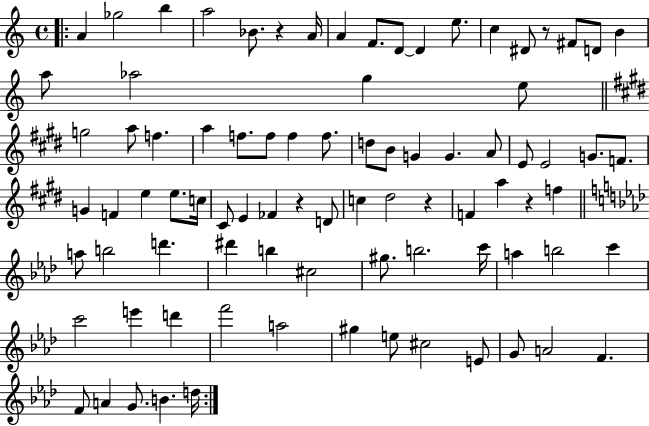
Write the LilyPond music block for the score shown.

{
  \clef treble
  \time 4/4
  \defaultTimeSignature
  \key c \major
  \repeat volta 2 { \bar ".|:" a'4 ges''2 b''4 | a''2 bes'8. r4 a'16 | a'4 f'8. d'8~ d'4 e''8. | c''4 dis'8 r8 fis'8 d'8 b'4 | \break a''8 aes''2 g''4 e''8 | \bar "||" \break \key e \major g''2 a''8 f''4. | a''4 f''8. f''8 f''4 f''8. | d''8 b'8 g'4 g'4. a'8 | e'8 e'2 g'8. f'8. | \break g'4 f'4 e''4 e''8. c''16 | cis'8 e'4 fes'4 r4 d'8 | c''4 dis''2 r4 | f'4 a''4 r4 f''4 | \break \bar "||" \break \key aes \major a''8 b''2 d'''4. | dis'''4 b''4 cis''2 | gis''8. b''2. c'''16 | a''4 b''2 c'''4 | \break c'''2 e'''4 d'''4 | f'''2 a''2 | gis''4 e''8 cis''2 e'8 | g'8 a'2 f'4. | \break f'8 a'4 g'8. b'4. d''16 | }
}